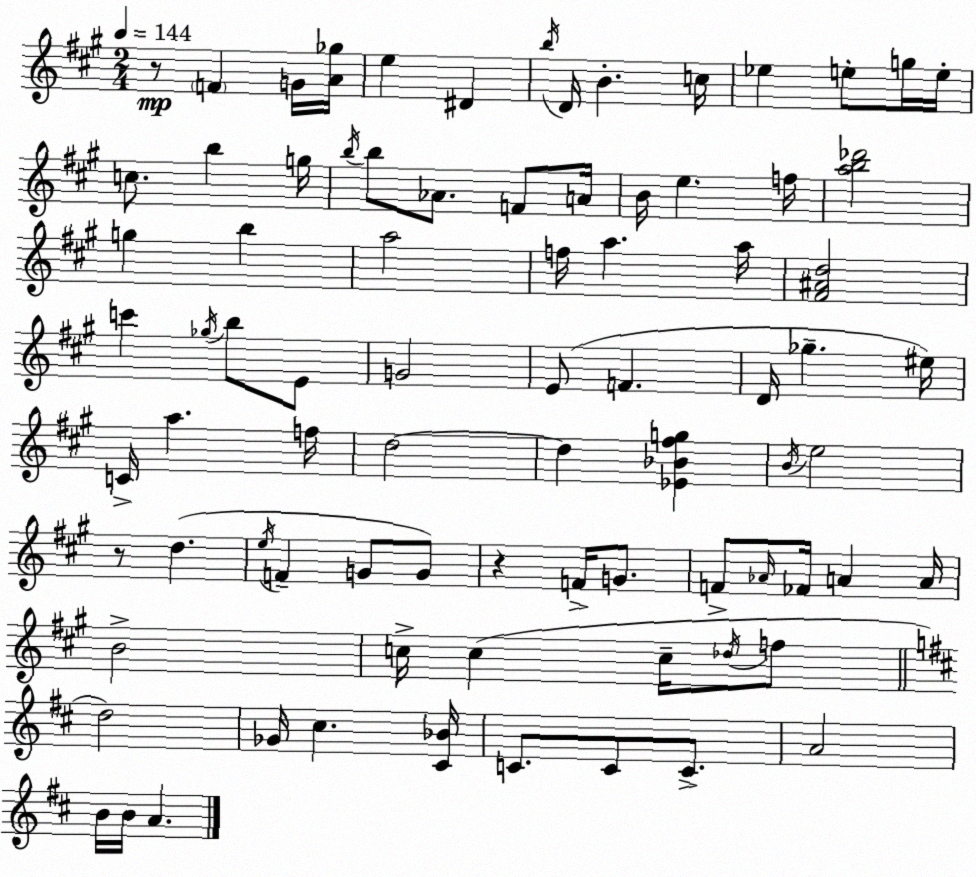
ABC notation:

X:1
T:
M:2/4
L:1/8
Q:1/4=144
K:A
!mp!z =F2 =G/2 [A_g]/2 | e2 ^D2 | {/b/2} D/2 .B3 =c/2 | _e2 .=e =g/2 .=e/2 |
=c3/2 b2 =g/2 | {/b/2} b _A3/2 =F =A/2 | B/2 e3 =f/2 | [ab_d']4 |
=g2 b2 | a4 | =f/2 a3 a/2 | [F^Ad]4 |
=c'2 {/_g/2} b E | =G4 | (E =F3 | D/2 !tenuto!_g3 ^e/2) |
!accent!=C/2 a3 =f/2 | d4- | d2 [_E_Bf=g]2 | {/B/2} e4 |
z (d3 | {/e/2} !tenuto!=F2 =G =G) | z2 !accent!=F/2 =G3/2 | !accent!=F {_A/2} _F/2 =A2 =A/2 |
!accent!B4 | !accent!=c/2 (=c2 !tenuto!=c/2 {/_d/2} =f ||
K:D
d4) | _G/2 c3 [C_B]/2 | =C3/2 =C !accent!=C3/2 | A4 |
B/2 B/2 A3 |]